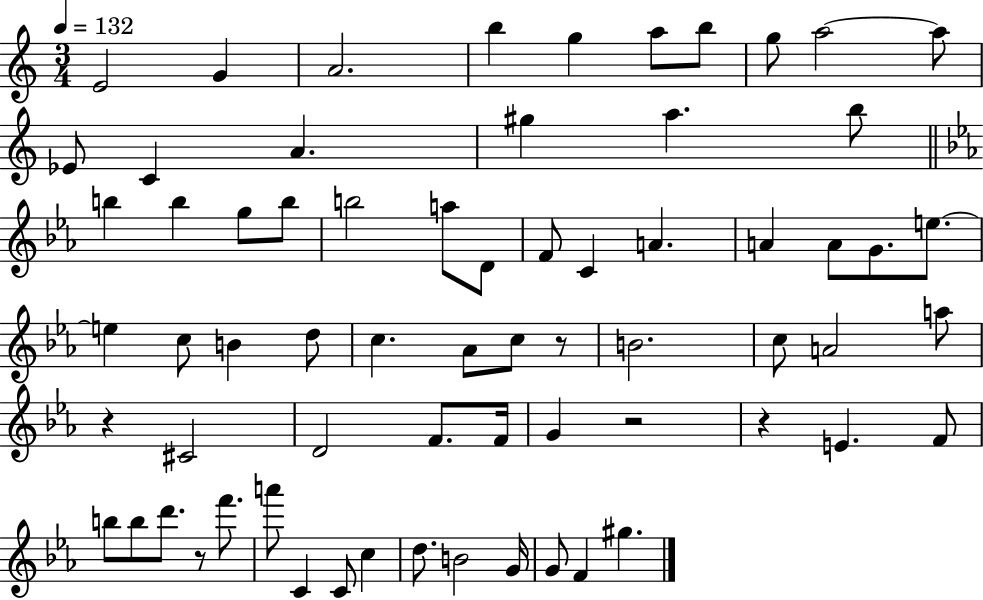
{
  \clef treble
  \numericTimeSignature
  \time 3/4
  \key c \major
  \tempo 4 = 132
  e'2 g'4 | a'2. | b''4 g''4 a''8 b''8 | g''8 a''2~ a''8 | \break ees'8 c'4 a'4. | gis''4 a''4. b''8 | \bar "||" \break \key ees \major b''4 b''4 g''8 b''8 | b''2 a''8 d'8 | f'8 c'4 a'4. | a'4 a'8 g'8. e''8.~ | \break e''4 c''8 b'4 d''8 | c''4. aes'8 c''8 r8 | b'2. | c''8 a'2 a''8 | \break r4 cis'2 | d'2 f'8. f'16 | g'4 r2 | r4 e'4. f'8 | \break b''8 b''8 d'''8. r8 f'''8. | a'''8 c'4 c'8 c''4 | d''8. b'2 g'16 | g'8 f'4 gis''4. | \break \bar "|."
}